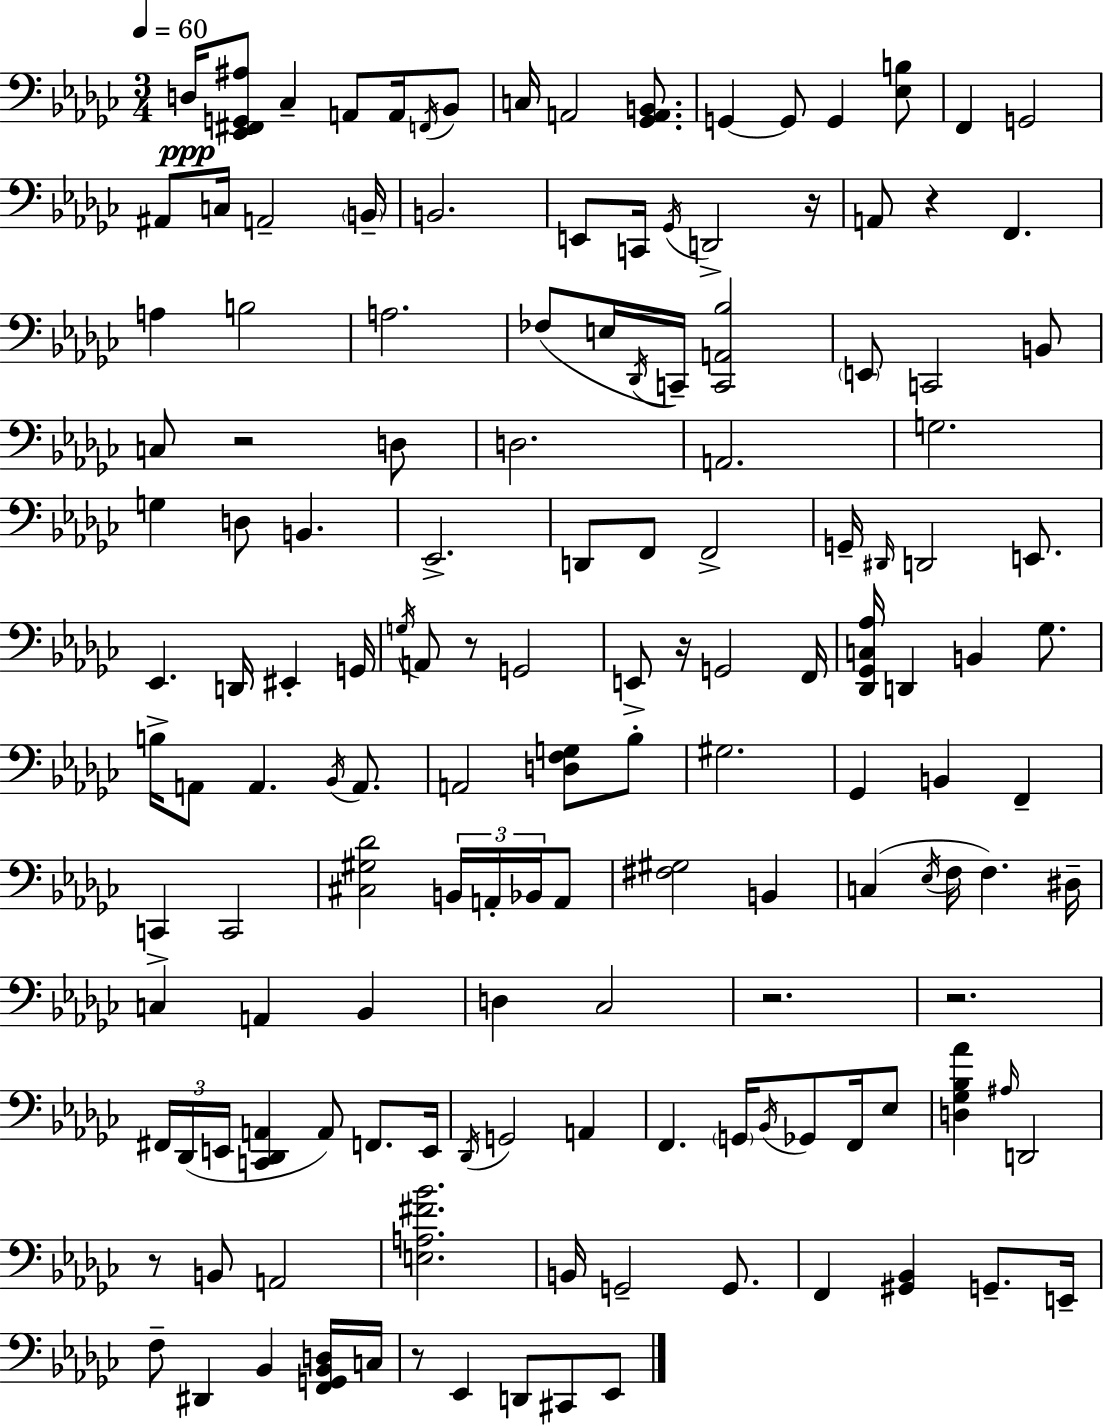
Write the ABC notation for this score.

X:1
T:
M:3/4
L:1/8
Q:1/4=60
K:Ebm clef=bass
!ppp!=D,/2 [E,,^F,,=G,,^A,] !tenuto!C,2 =A,, =A,,/2 {/=F,,/2} B,, | =C,/2 =A,,4 [G,,=A,,=B,,]3/2 | =G,,2- =G,, =G,,2 [E,=B,] | F,,2 =G,,4 |
^A,, =C,/2 !tenuto!=A,,4 !tenuto!=B,,/2 | =B,,6 | =E,, =C,,/2 {/G,,/2} !accent!=D,,4 z/2 | =A,, z2 F,,3 |
=A,2 =B,4 | =A,6 | (_F, =E,/2 {/D,,/2} !tenuto!=C,,/2) [=C,,=A,,B,]4 | =E,, =C,,4 =B,, |
=C, z4 =D, | =D,6 | =A,,6 | =G,6 |
=G,2 =D, =B,,3 | !accent!E,,6 | =D,, F,, !accent!F,,4 | !tenuto!=G,,/2 {^D,,/2} =D,,4 =E,,3/2 |
E,,3 =D,,/2 .^E,,2 =G,,/2 | {/=G,/2} =A,, z =G,,4 | !accent!=E,, z/2 =G,,4 F,,/2 | [D,,G,,=C,A,]/2 =D,,2 =B,,2 G,3/2 |
!accent!=B,/2 =A,, =A,,3 {/_B,,/2} =A,,3/2 | =A,,4 [=D,F,=G,] .B, | ^G,6 | G,,2 =B,,2 !tenuto!F,,2 |
!accent!=C,,2 =C,,4 | [^C,^G,D]4 (3=B,,/2 .=A,,/2 _B,,/2 =A,, | [^F,^G,]4 =B,,2 | (=C,2 {/E,/2} F,/2 F,3) !tenuto!^D,/2 |
=C,2 =A,,2 B,,2 | =D,2 C,4 | z6 | z6 |
(3^F,,/2 (D,,/2 =E,,/2 [=C,,D,,=A,,]2 =A,,) =F,,3/2 =E,,/2 | {/D,,/2} =G,,4 =A,,2 | F,,3 =G,,/2 {/B,,/2} _G,, F,,/2 E, | [=D,G,B,A]2 {^A,/2} =D,,4 |
z =B,, =A,,4 | [=E,=A,^FB]6 | =B,,/2 !tenuto!=G,,4 =G,,3/2 | F,,2 [^G,,B,,]2 !tenuto!=G,,3/2 !tenuto!=E,,/2 |
!tenuto!F, ^D,,2 B,,2 [F,,=G,,B,,=D,]/2 =C,/2 | z E,,2 =D,, ^C,, E,, |]